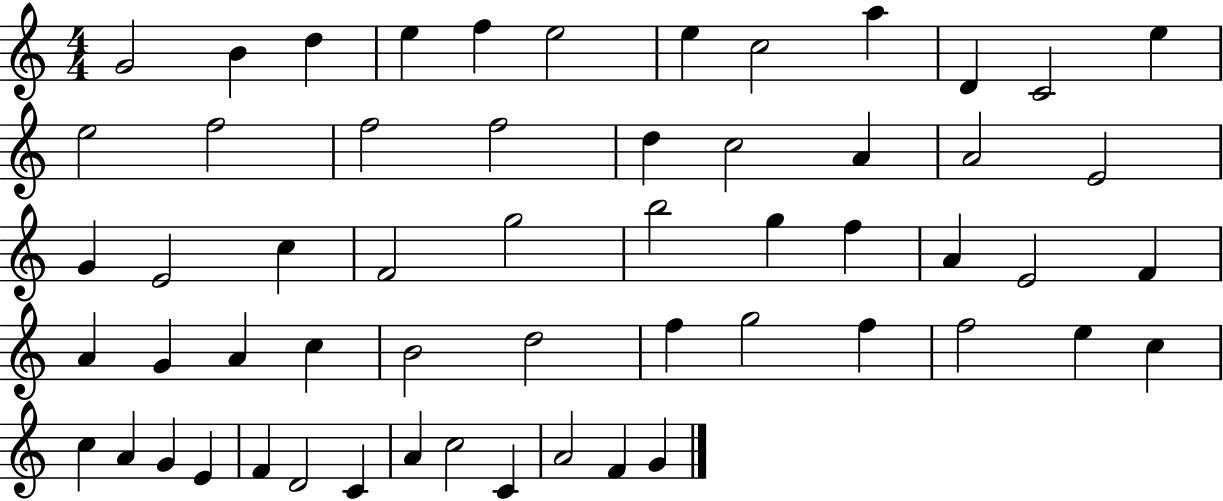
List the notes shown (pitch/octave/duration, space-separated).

G4/h B4/q D5/q E5/q F5/q E5/h E5/q C5/h A5/q D4/q C4/h E5/q E5/h F5/h F5/h F5/h D5/q C5/h A4/q A4/h E4/h G4/q E4/h C5/q F4/h G5/h B5/h G5/q F5/q A4/q E4/h F4/q A4/q G4/q A4/q C5/q B4/h D5/h F5/q G5/h F5/q F5/h E5/q C5/q C5/q A4/q G4/q E4/q F4/q D4/h C4/q A4/q C5/h C4/q A4/h F4/q G4/q